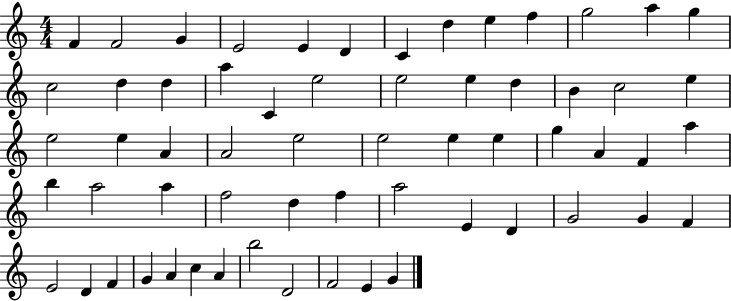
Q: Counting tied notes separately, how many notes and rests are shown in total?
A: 61